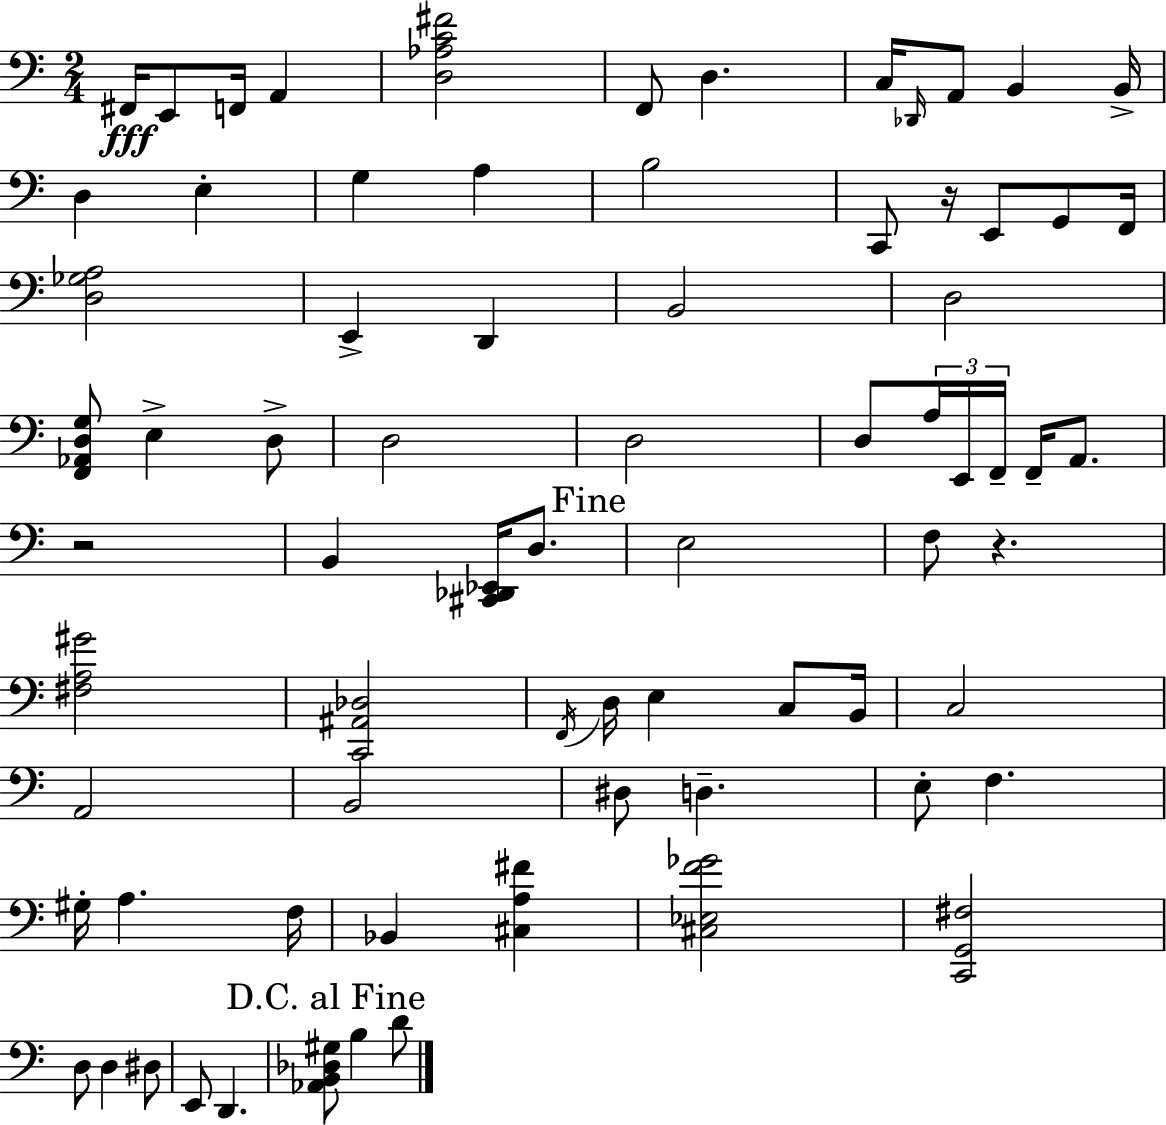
X:1
T:
M:2/4
L:1/8
K:Am clef=bass
!fff!^F,,/2 E,, =F,,/2 A,,2 | [D,_A,C^F]4 | F,, D,3 | C,/2 {_D,,/2} A,, B,,2 !accent!B,,/2 |
D,2 .E,2 | G,2 A,2 | B,4 | C,, z/2 E,, G,, F,,/2 |
[D,_G,A,]4 | !accent!E,,2 D,,2 | B,,4 | D,4 |
[F,,_A,,D,G,] !accent!E,2 !accent!D, | D,4 | D,4 | D, (3A,/2 E,,/2 !tenuto!F,,/2 !tenuto!F,,/2 A,,3/2 |
z4 | B,,2 [^C,,_D,,_E,,]/2 =D,3/2 "^Fine"| E,4 | F, z3 |
[^F,A,^G]4 | [C,,^A,,_D,]4 | {/F,,/2} D,/2 E,2 C, B,,/2 | C,4 |
A,,4 | B,,4 | ^D, !tenuto!=D,3 | .E, F,3 |
.^G,/2 A,3 F,/2 | _B,,2 [^C,A,^F]2 | [^C,_E,F_G]4 | [C,,G,,^F,]4 |
D, D,2 ^D, | E,, D,,3 | [_A,,B,,_D,^G,] B,2 =D "^D.C. al Fine"|]